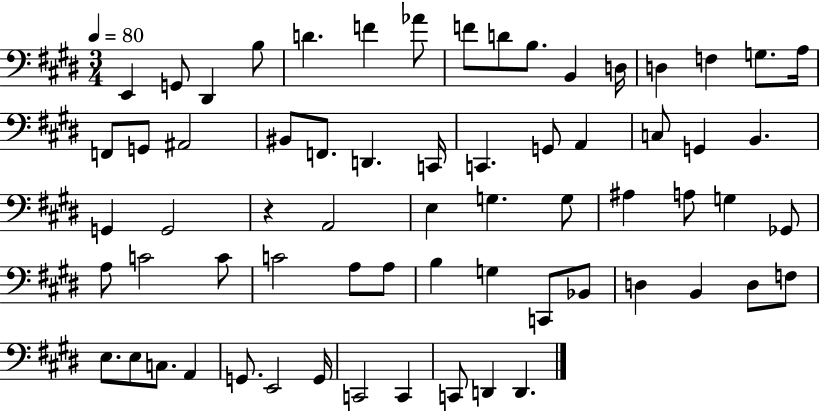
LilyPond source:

{
  \clef bass
  \numericTimeSignature
  \time 3/4
  \key e \major
  \tempo 4 = 80
  e,4 g,8 dis,4 b8 | d'4. f'4 aes'8 | f'8 d'8 b8. b,4 d16 | d4 f4 g8. a16 | \break f,8 g,8 ais,2 | bis,8 f,8. d,4. c,16 | c,4. g,8 a,4 | c8 g,4 b,4. | \break g,4 g,2 | r4 a,2 | e4 g4. g8 | ais4 a8 g4 ges,8 | \break a8 c'2 c'8 | c'2 a8 a8 | b4 g4 c,8 bes,8 | d4 b,4 d8 f8 | \break e8. e8 c8. a,4 | g,8. e,2 g,16 | c,2 c,4 | c,8 d,4 d,4. | \break \bar "|."
}